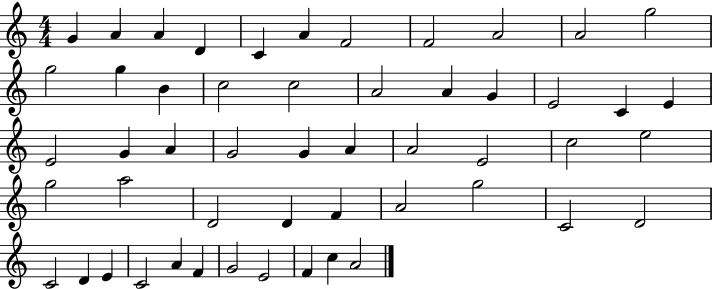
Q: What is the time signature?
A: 4/4